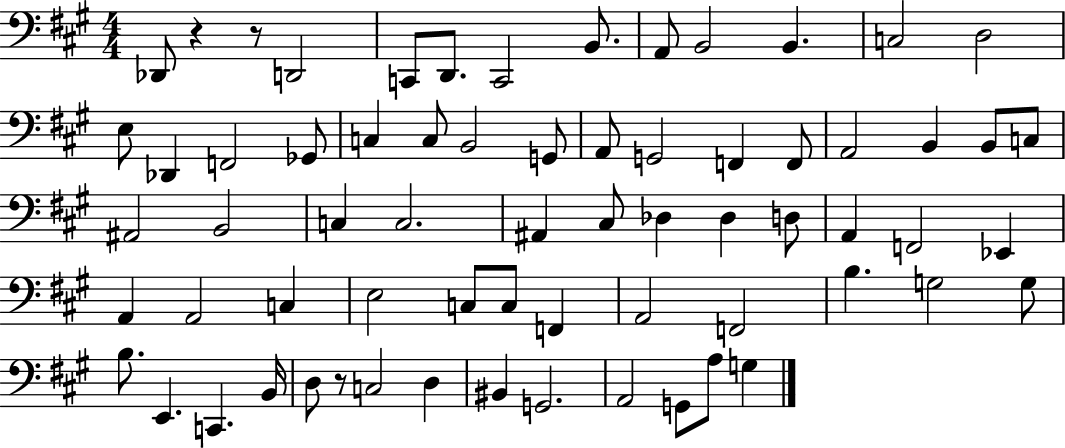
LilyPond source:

{
  \clef bass
  \numericTimeSignature
  \time 4/4
  \key a \major
  des,8 r4 r8 d,2 | c,8 d,8. c,2 b,8. | a,8 b,2 b,4. | c2 d2 | \break e8 des,4 f,2 ges,8 | c4 c8 b,2 g,8 | a,8 g,2 f,4 f,8 | a,2 b,4 b,8 c8 | \break ais,2 b,2 | c4 c2. | ais,4 cis8 des4 des4 d8 | a,4 f,2 ees,4 | \break a,4 a,2 c4 | e2 c8 c8 f,4 | a,2 f,2 | b4. g2 g8 | \break b8. e,4. c,4. b,16 | d8 r8 c2 d4 | bis,4 g,2. | a,2 g,8 a8 g4 | \break \bar "|."
}